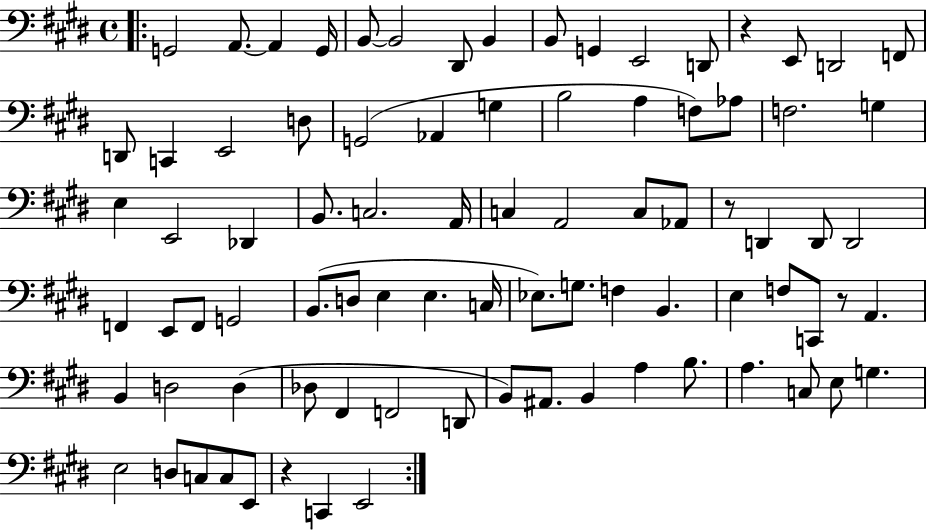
{
  \clef bass
  \time 4/4
  \defaultTimeSignature
  \key e \major
  \repeat volta 2 { \bar ".|:" g,2 a,8.~ a,4 g,16 | b,8~ b,2 dis,8 b,4 | b,8 g,4 e,2 d,8 | r4 e,8 d,2 f,8 | \break d,8 c,4 e,2 d8 | g,2( aes,4 g4 | b2 a4 f8) aes8 | f2. g4 | \break e4 e,2 des,4 | b,8. c2. a,16 | c4 a,2 c8 aes,8 | r8 d,4 d,8 d,2 | \break f,4 e,8 f,8 g,2 | b,8.( d8 e4 e4. c16 | ees8.) g8. f4 b,4. | e4 f8 c,8 r8 a,4. | \break b,4 d2 d4( | des8 fis,4 f,2 d,8 | b,8) ais,8. b,4 a4 b8. | a4. c8 e8 g4. | \break e2 d8 c8 c8 e,8 | r4 c,4 e,2 | }
}